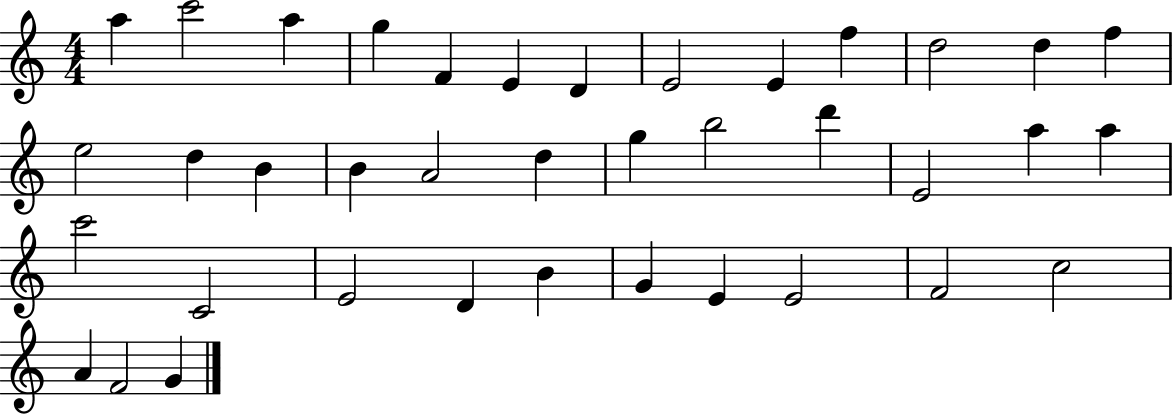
A5/q C6/h A5/q G5/q F4/q E4/q D4/q E4/h E4/q F5/q D5/h D5/q F5/q E5/h D5/q B4/q B4/q A4/h D5/q G5/q B5/h D6/q E4/h A5/q A5/q C6/h C4/h E4/h D4/q B4/q G4/q E4/q E4/h F4/h C5/h A4/q F4/h G4/q